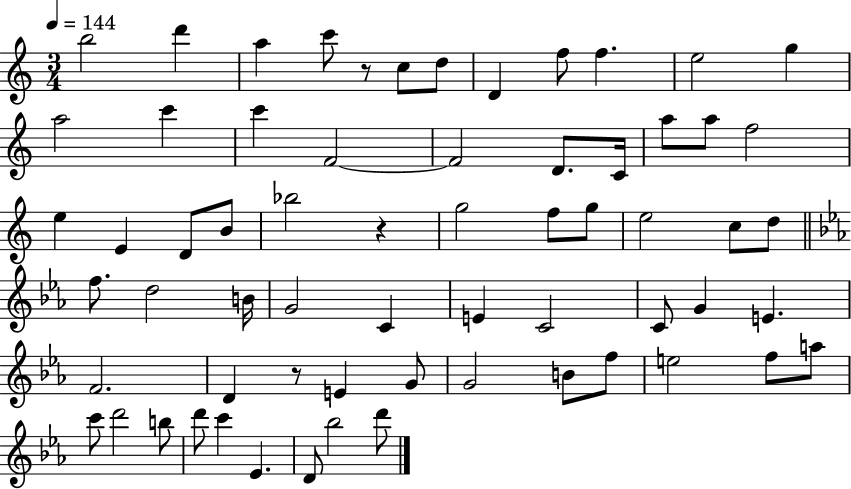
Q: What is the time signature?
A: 3/4